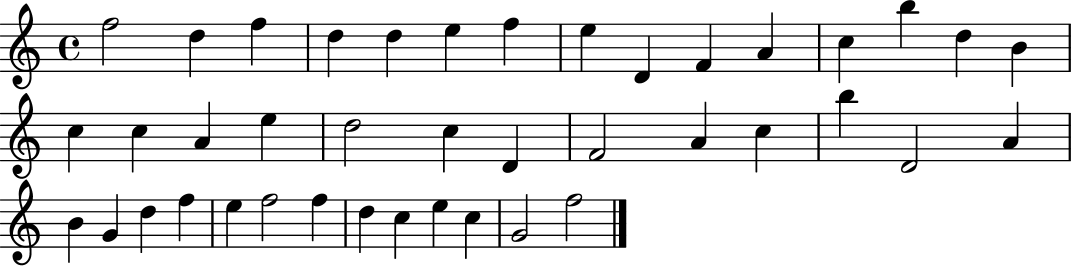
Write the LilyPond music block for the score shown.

{
  \clef treble
  \time 4/4
  \defaultTimeSignature
  \key c \major
  f''2 d''4 f''4 | d''4 d''4 e''4 f''4 | e''4 d'4 f'4 a'4 | c''4 b''4 d''4 b'4 | \break c''4 c''4 a'4 e''4 | d''2 c''4 d'4 | f'2 a'4 c''4 | b''4 d'2 a'4 | \break b'4 g'4 d''4 f''4 | e''4 f''2 f''4 | d''4 c''4 e''4 c''4 | g'2 f''2 | \break \bar "|."
}